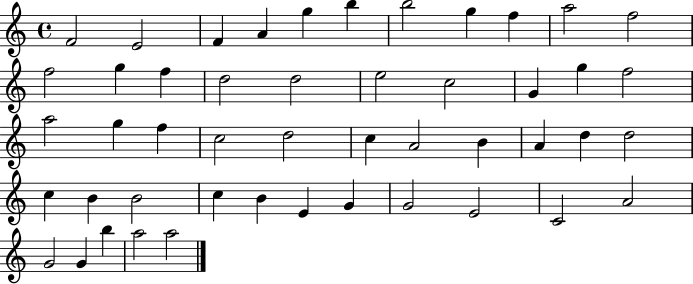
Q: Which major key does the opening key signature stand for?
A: C major